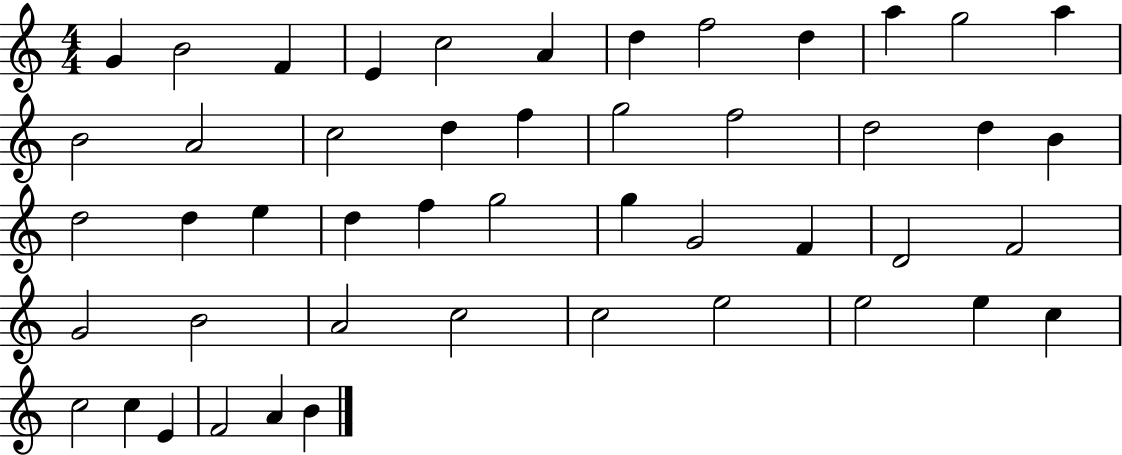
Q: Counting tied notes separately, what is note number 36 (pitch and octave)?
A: A4